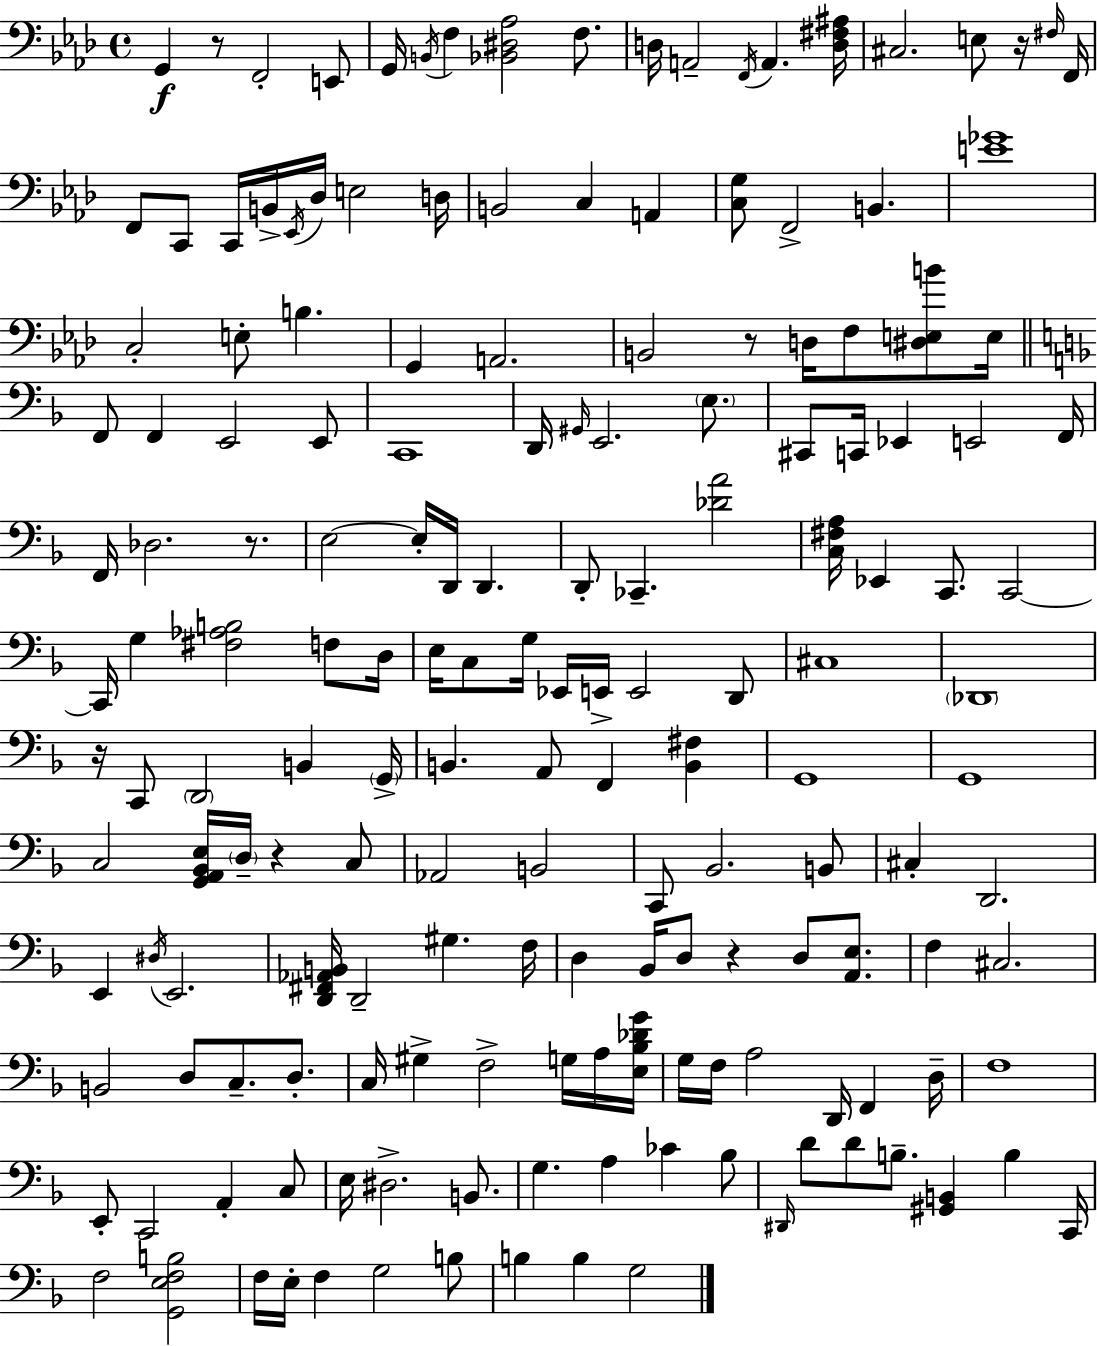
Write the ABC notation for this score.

X:1
T:
M:C
L:1/8
K:Ab clef=bass
!f!G,,2 z .F,,4 =E,, | G,,/2 {/=B,,/2} F,2 [_B,,^D,A,]4 F,3/2 | =D,/2 !tenuto!=A,,4 {/F,,/2} =A,,3 [=D,^F,^A,]/2 | ^C,6 =E, z/2 {^F,/2} =F,,/2 |
F,, C,, C,,/2 !accent!=B,,/2 {/E,,/2} D,/2 =E,4 =D,/2 | =B,,4 C,2 =A,,2 | [C,G,] !accent!F,,4 =B,,3 | [=E_G]8 |
.C,4 .=E, =B,3 | G,,2 =A,,6 | =B,,4 z =D,/2 F, [^D,=E,=B] =E,/2 ||
K:Dm clef=bass
F,, F,,2 E,,4 E,, | C,,8 | D,,/2 {^G,,/2} E,,6 E,3/2 | ^C,, =C,,/2 _E,,2 =E,,4 F,,/2 |
F,,/2 _D,6 z3/2 | E,4- .E,/2 D,,/2 D,,3 | .D,, !tenuto!_C,,3 [_DA]4 | [C,^F,A,]/2 _E,,2 C,,3/2 C,,4- |
C,,/2 G,2 [^F,_A,=B,]4 =F, D,/2 | E,/2 C, G,/2 _E,,/2 !accent!=E,,/2 =E,,4 D,, | ^C,8 | _D,,8 |
z/2 C,, D,,4 =B,,2 !accent!G,,/2 | =B,,3 A,, F,,2 [=B,,^F,]2 | G,,8 | G,,8 |
C,4 [G,,A,,B,,E,]/2 !tenuto!D,/2 z2 C, | _A,,4 =B,,4 | C,, B,,6 =B,, | .^C,2 D,,6 |
E,,2 {/^D,/2} E,,6 | [D,,^F,,_A,,=B,,]/2 !tenuto!D,,4 ^G,3 =F,/2 | D,2 B,,/2 D, z2 D, [A,,E,]3/2 | F,2 ^C,6 |
=B,,4 D, !tenuto!C,3/2 .D,3/2 | C,/2 !accent!^G,2 !accent!F,4 =G,/2 A,/2 [E,B,_D=G]/2 | G,/2 F,/2 A,4 D,,/2 F,,2 !tenuto!D,/2 | F,8 |
.E,, C,,4 .A,,2 C, | E,/2 !accent!^D,6 =B,,3/2 | G,3 A,2 _C2 B, | {^D,,/2} =D =D !tenuto!=B,3/2 [^G,,=B,,]2 =B,2 C,,/2 |
F,4 [G,,E,F,=B,]4 | F,/2 .E,/2 F,2 G,4 =B, | =B,2 =B,2 G,4 |]